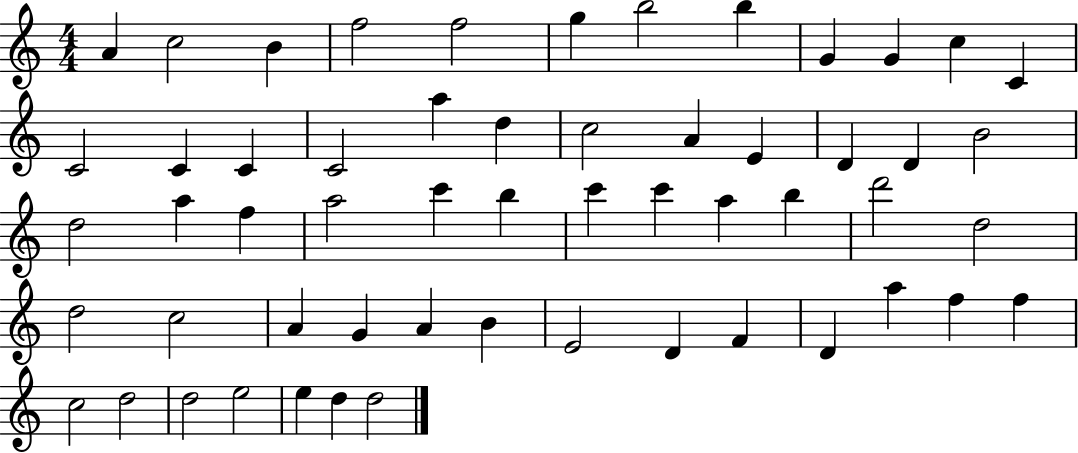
{
  \clef treble
  \numericTimeSignature
  \time 4/4
  \key c \major
  a'4 c''2 b'4 | f''2 f''2 | g''4 b''2 b''4 | g'4 g'4 c''4 c'4 | \break c'2 c'4 c'4 | c'2 a''4 d''4 | c''2 a'4 e'4 | d'4 d'4 b'2 | \break d''2 a''4 f''4 | a''2 c'''4 b''4 | c'''4 c'''4 a''4 b''4 | d'''2 d''2 | \break d''2 c''2 | a'4 g'4 a'4 b'4 | e'2 d'4 f'4 | d'4 a''4 f''4 f''4 | \break c''2 d''2 | d''2 e''2 | e''4 d''4 d''2 | \bar "|."
}